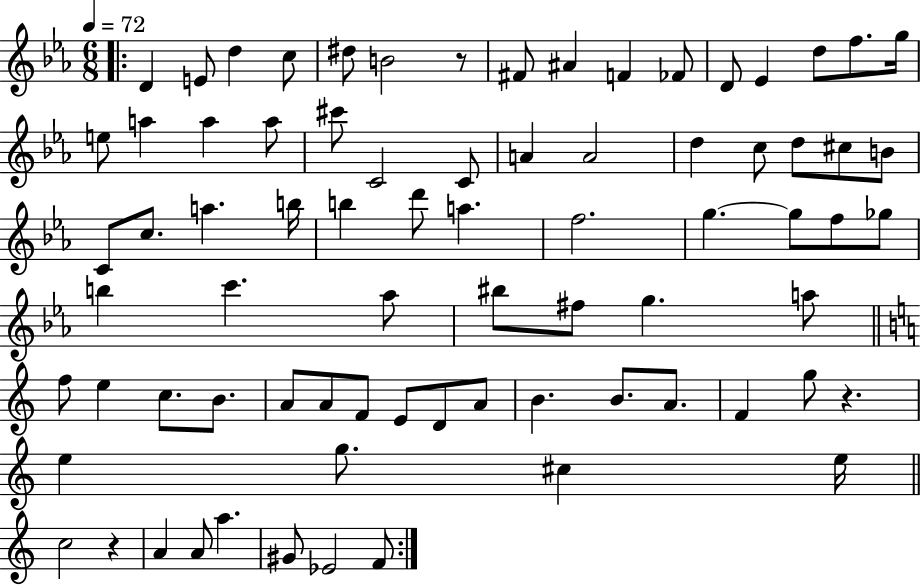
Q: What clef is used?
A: treble